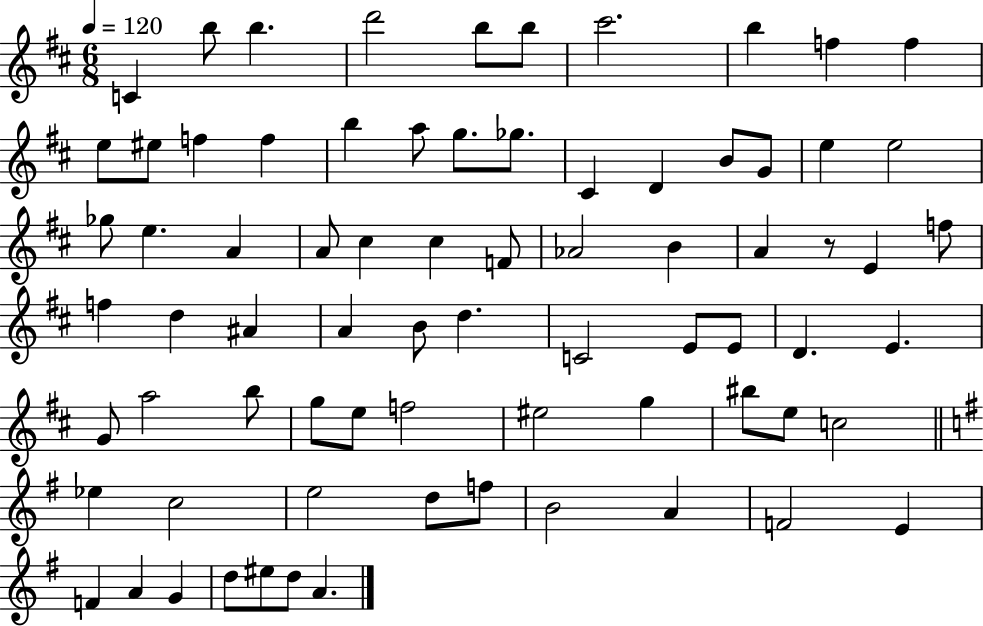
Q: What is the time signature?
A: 6/8